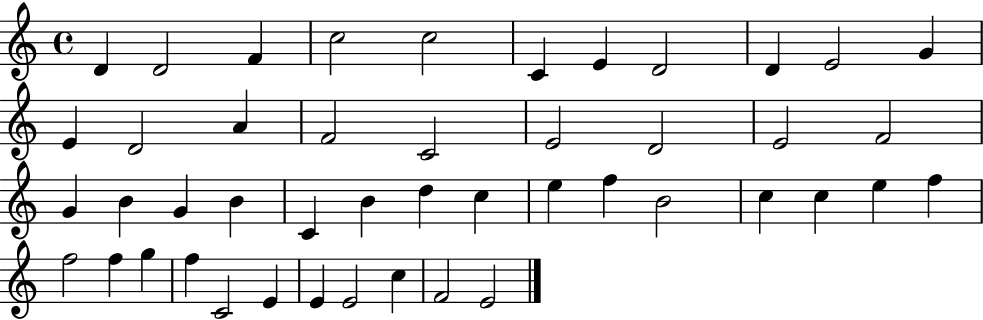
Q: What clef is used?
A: treble